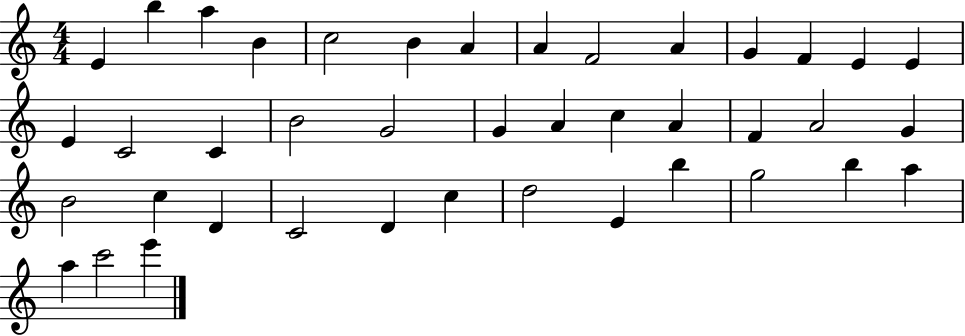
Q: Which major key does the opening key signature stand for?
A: C major